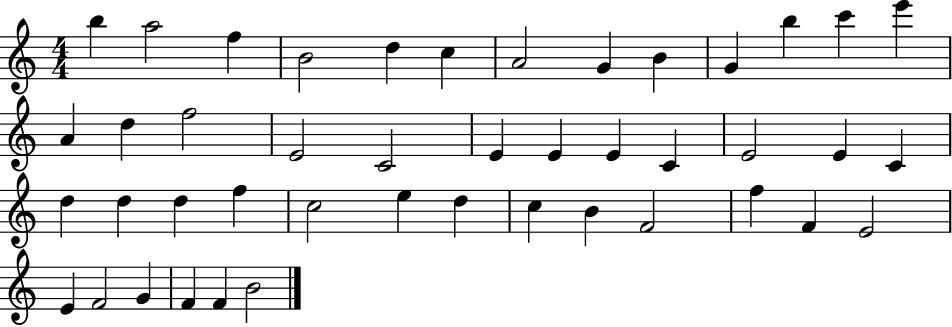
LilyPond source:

{
  \clef treble
  \numericTimeSignature
  \time 4/4
  \key c \major
  b''4 a''2 f''4 | b'2 d''4 c''4 | a'2 g'4 b'4 | g'4 b''4 c'''4 e'''4 | \break a'4 d''4 f''2 | e'2 c'2 | e'4 e'4 e'4 c'4 | e'2 e'4 c'4 | \break d''4 d''4 d''4 f''4 | c''2 e''4 d''4 | c''4 b'4 f'2 | f''4 f'4 e'2 | \break e'4 f'2 g'4 | f'4 f'4 b'2 | \bar "|."
}